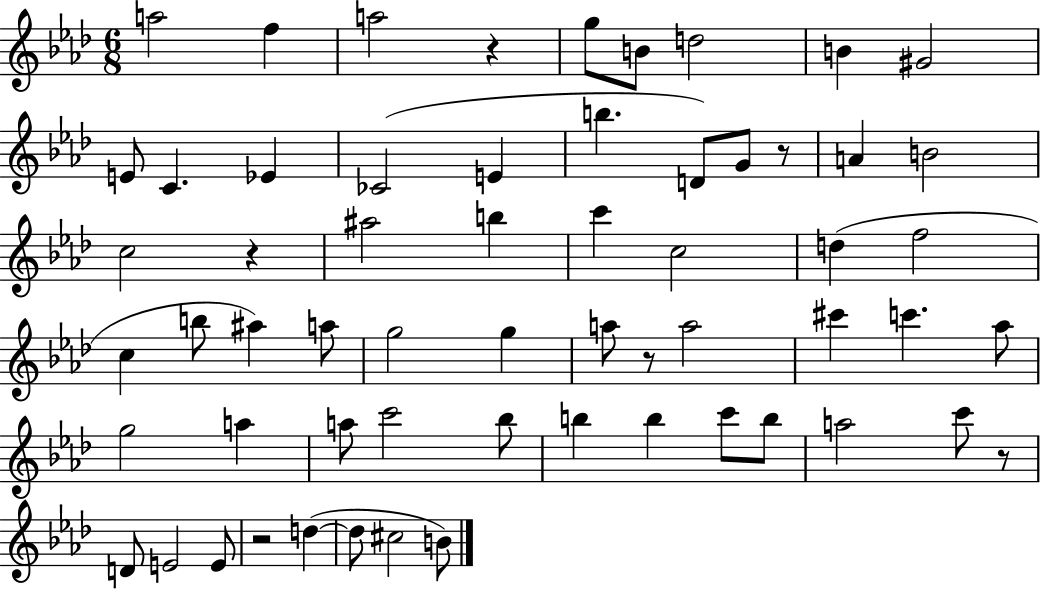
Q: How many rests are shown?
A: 6